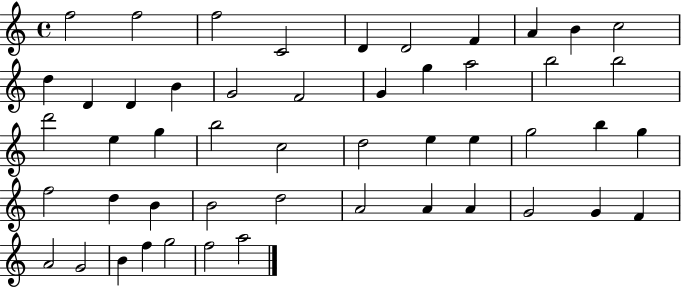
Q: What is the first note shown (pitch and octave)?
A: F5